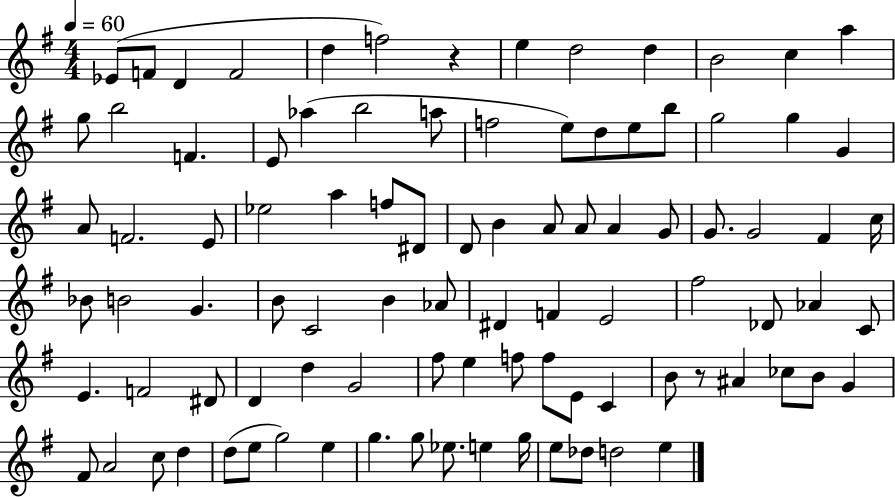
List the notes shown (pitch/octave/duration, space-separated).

Eb4/e F4/e D4/q F4/h D5/q F5/h R/q E5/q D5/h D5/q B4/h C5/q A5/q G5/e B5/h F4/q. E4/e Ab5/q B5/h A5/e F5/h E5/e D5/e E5/e B5/e G5/h G5/q G4/q A4/e F4/h. E4/e Eb5/h A5/q F5/e D#4/e D4/e B4/q A4/e A4/e A4/q G4/e G4/e. G4/h F#4/q C5/s Bb4/e B4/h G4/q. B4/e C4/h B4/q Ab4/e D#4/q F4/q E4/h F#5/h Db4/e Ab4/q C4/e E4/q. F4/h D#4/e D4/q D5/q G4/h F#5/e E5/q F5/e F5/e E4/e C4/q B4/e R/e A#4/q Cb5/e B4/e G4/q F#4/e A4/h C5/e D5/q D5/e E5/e G5/h E5/q G5/q. G5/e Eb5/e. E5/q G5/s E5/e Db5/e D5/h E5/q